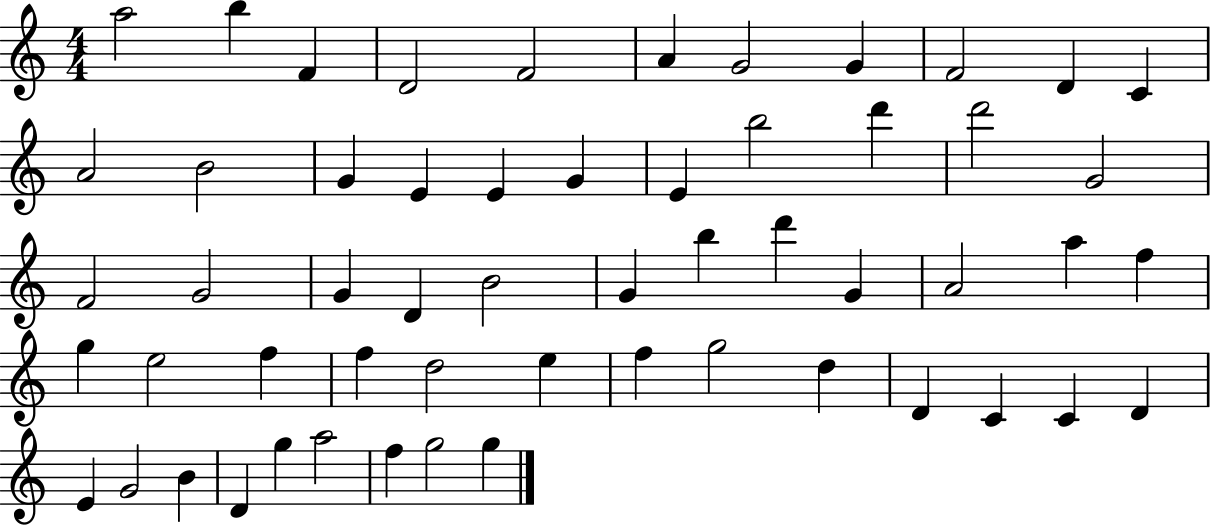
{
  \clef treble
  \numericTimeSignature
  \time 4/4
  \key c \major
  a''2 b''4 f'4 | d'2 f'2 | a'4 g'2 g'4 | f'2 d'4 c'4 | \break a'2 b'2 | g'4 e'4 e'4 g'4 | e'4 b''2 d'''4 | d'''2 g'2 | \break f'2 g'2 | g'4 d'4 b'2 | g'4 b''4 d'''4 g'4 | a'2 a''4 f''4 | \break g''4 e''2 f''4 | f''4 d''2 e''4 | f''4 g''2 d''4 | d'4 c'4 c'4 d'4 | \break e'4 g'2 b'4 | d'4 g''4 a''2 | f''4 g''2 g''4 | \bar "|."
}